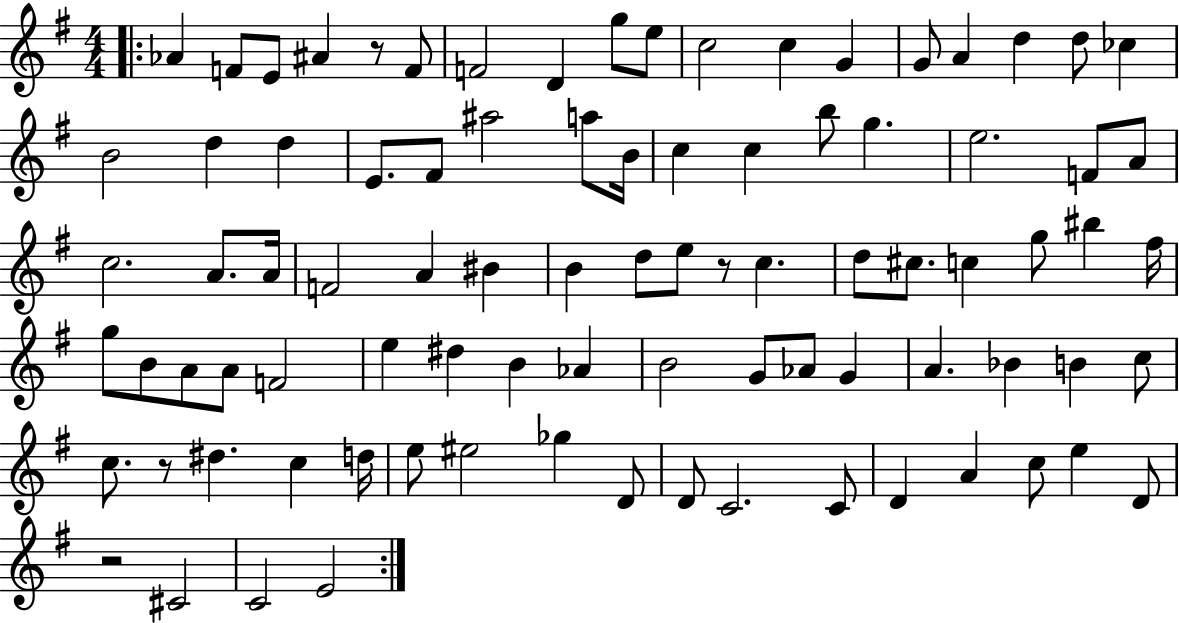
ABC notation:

X:1
T:
M:4/4
L:1/8
K:G
|: _A2 =F E ^A2 z =F | =F4 D2 g e | c4 c2 G2 | G A2 d2 d _c2 |
B4 d2 d2 | E3/2 F ^a4 =a B/2 | c2 c2 b g3 | e6 =F A |
c6 A3/2 A/2 | =F4 A2 ^B2 | B2 d e z c3 | d ^c3/2 =c2 g ^b2 f/2 |
g B A A =F4 | e2 ^d2 B2 _A2 | B4 G _A G2 | A3 _B2 =B2 c |
c3/2 z ^d3 c2 =d/2 | e ^e4 _g2 D | D C6 C | D2 A2 c e2 D |
z4 ^C4 | C4 E4 :|